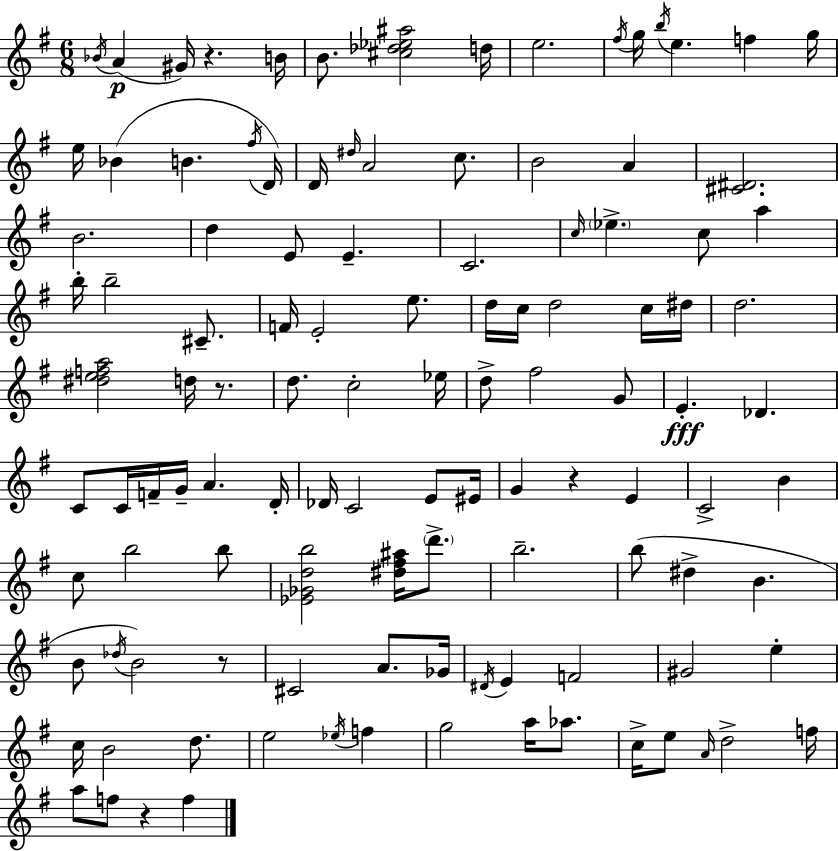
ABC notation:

X:1
T:
M:6/8
L:1/8
K:G
{/_B/2} (!p!A2 ^G/2) z3 =B/2 | B3/2 [^c_d_e^a]4 =d/2 | e6 | {/f/2} g/2 {/b/2} e3 =f2 g/2 |
e/2 (_B2 =B3 {/f/2} D/2) | D/2 {^d/2} A4 c3/2 | B4 A2 | [^C^D]6 |
B6 | d2 E !tenuto!E3 | C6 | {c/2} !accent!_e3 c a2 |
.b/2 !tenuto!b4 !tenuto!^C3/2 | =F/2 .E4 e3/2 | d/2 c/2 d4 c/2 ^d/2 | d6 |
[^de=fa]4 =d/2 z3/2 | d3/2 .c4 _e/2 | !accent!d f4 G | !fff!.E3 _D3 |
C C/2 !tenuto!=F/2 !tenuto!G/2 A3 .D/2 | _D/2 C4 E ^E/2 | G2 z2 E2 | !accent!C4 B2 |
c b4 b | [_E_Gdb]4 [^df^a]/2 !accent!=d'3/2 | !tenuto!b6 | (b !accent!^d2 B3 |
B {/_d/2} B4) z | ^C4 A3/2 _G/2 | {/^D/2} E2 =F4 | ^G4 .e2 |
c/2 B4 d3/2 | e4 {/_e/2} =f2 | g4 a/2 _a3/2 | !accent!c/2 e {A/2} !accent!d4 =f/2 |
a =f z2 =f2 |]